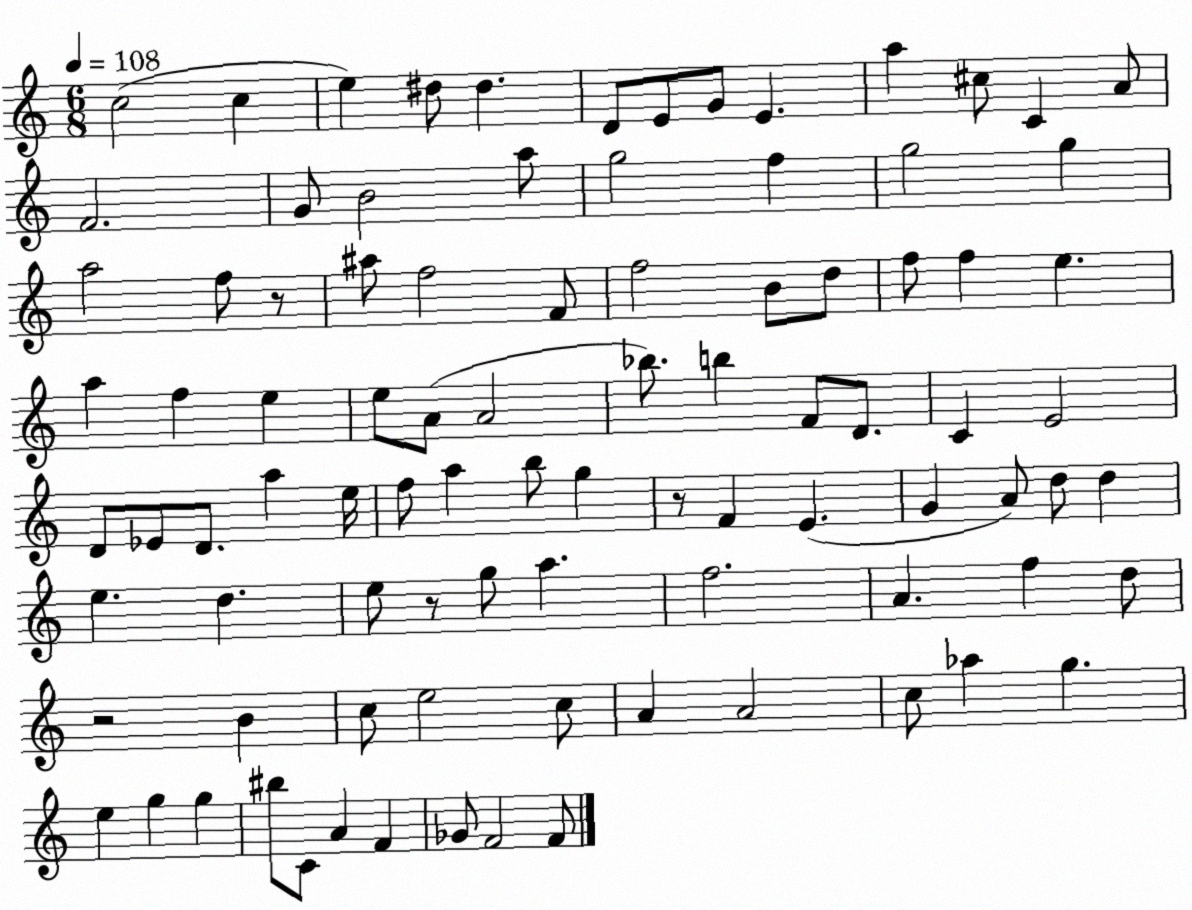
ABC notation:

X:1
T:
M:6/8
L:1/8
Q:1/4=108
K:C
(c4 c2 | e2) ^d ^d3 | D E G E3 | a2 ^c =C2 A |
F6 | G B4 a | g4 f2 | g4 g2 |
a4 f z | ^a f4 F | f4 B d | f f2 e3 |
a2 f2 e2 | e (A A4 | _b3/2) =b2 F D3/2 | C2 E4 |
D _E D3/2 a2 =e/2 | f a2 b g2 | z F2 (E3 | G2 A) d d2 |
e3 d3 | e z g a3 | f6 | A3 f2 d |
z4 B2 | c e4 c | A2 A4 | c _a2 g3 |
e2 g2 g2 | ^b C A2 F2 | _G F4 F |]